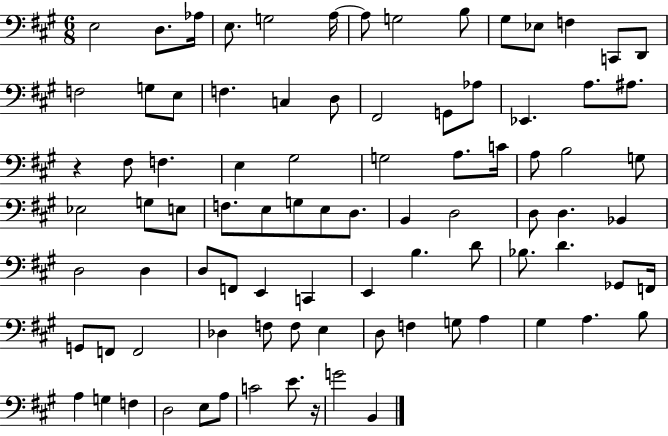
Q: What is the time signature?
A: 6/8